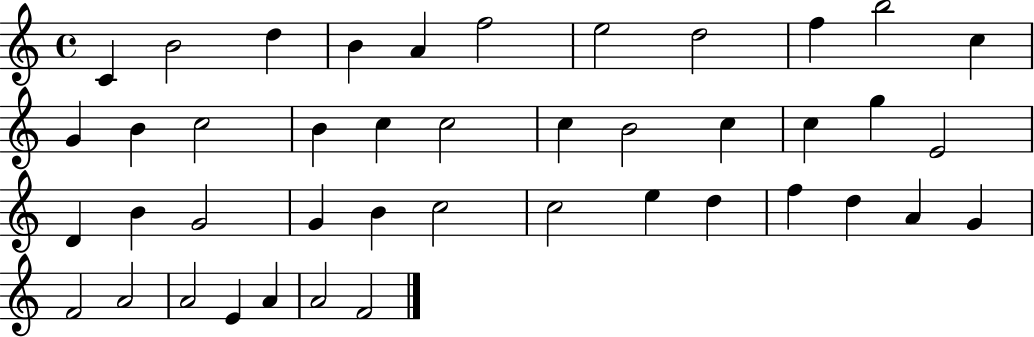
{
  \clef treble
  \time 4/4
  \defaultTimeSignature
  \key c \major
  c'4 b'2 d''4 | b'4 a'4 f''2 | e''2 d''2 | f''4 b''2 c''4 | \break g'4 b'4 c''2 | b'4 c''4 c''2 | c''4 b'2 c''4 | c''4 g''4 e'2 | \break d'4 b'4 g'2 | g'4 b'4 c''2 | c''2 e''4 d''4 | f''4 d''4 a'4 g'4 | \break f'2 a'2 | a'2 e'4 a'4 | a'2 f'2 | \bar "|."
}